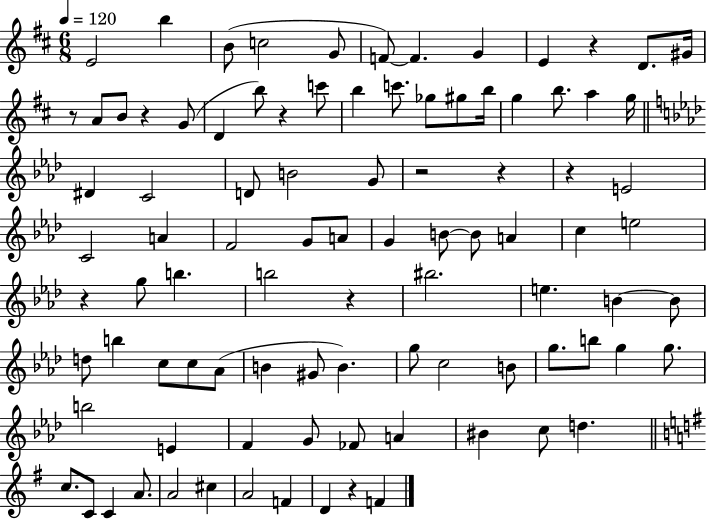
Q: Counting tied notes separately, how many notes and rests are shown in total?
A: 94